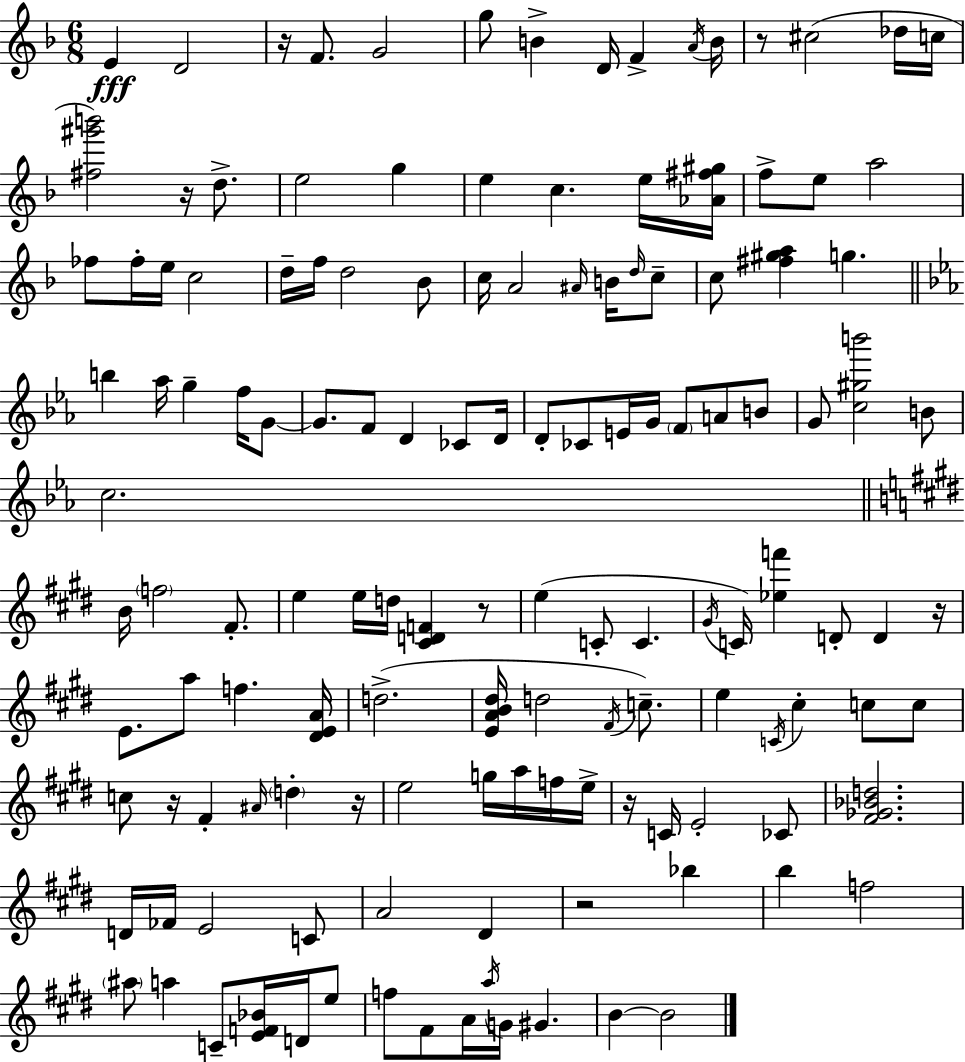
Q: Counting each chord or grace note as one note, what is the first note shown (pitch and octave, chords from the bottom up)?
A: E4